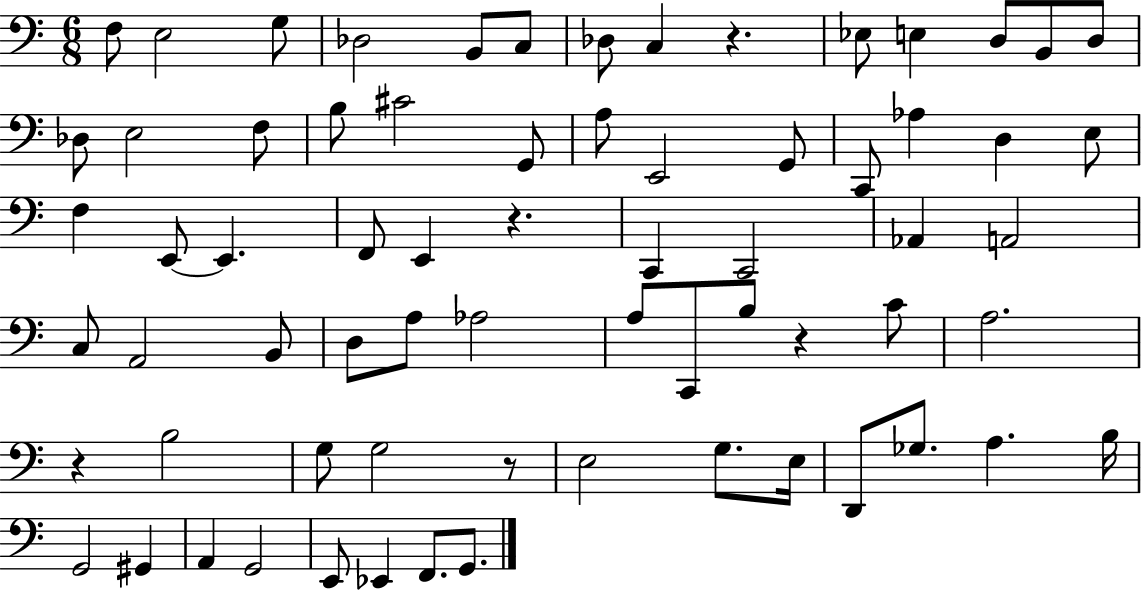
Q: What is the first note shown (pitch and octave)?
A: F3